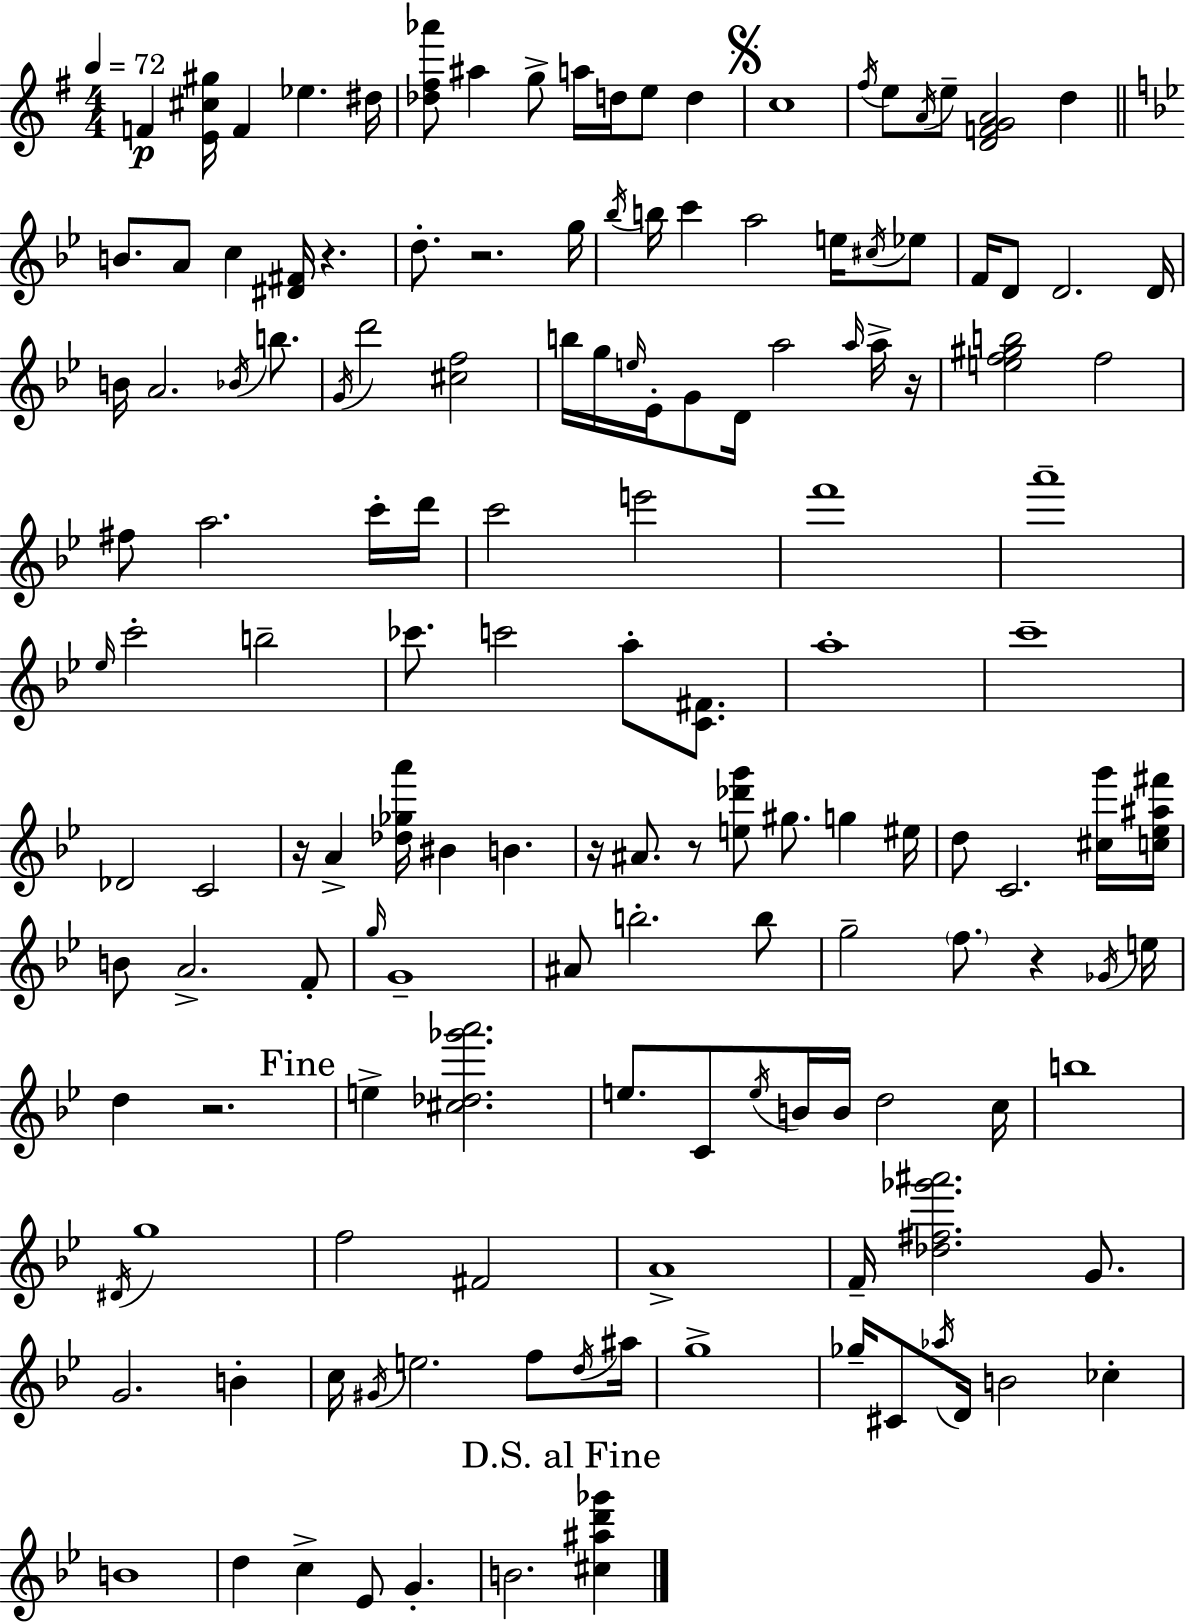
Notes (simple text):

F4/q [E4,C#5,G#5]/s F4/q Eb5/q. D#5/s [Db5,F#5,Ab6]/e A#5/q G5/e A5/s D5/s E5/e D5/q C5/w {F#5/s} E5/e {A4/s} E5/e [D4,F4,G4,A4]/h D5/q B4/e. A4/e C5/q [D#4,F#4]/s R/q. D5/e. R/h. G5/s {Bb5/s} B5/s C6/q A5/h E5/s {C#5/s} Eb5/e F4/s D4/e D4/h. D4/s B4/s A4/h. {Bb4/s} B5/e. {G4/s} D6/h [C#5,F5]/h B5/s G5/s {E5/s} Eb4/s G4/e D4/s A5/h {A5/s} A5/s R/s [E5,F5,G#5,B5]/h F5/h F#5/e A5/h. C6/s D6/s C6/h E6/h F6/w A6/w {Eb5/s} C6/h B5/h Cb6/e. C6/h A5/e [C4,F#4]/e. A5/w C6/w Db4/h C4/h R/s A4/q [Db5,Gb5,A6]/s B#4/q B4/q. R/s A#4/e. R/e [E5,Db6,G6]/e G#5/e. G5/q E#5/s D5/e C4/h. [C#5,G6]/s [C5,Eb5,A#5,F#6]/s B4/e A4/h. F4/e {G5/s} G4/w A#4/e B5/h. B5/e G5/h F5/e. R/q {Gb4/s} E5/s D5/q R/h. E5/q [C#5,Db5,Gb6,A6]/h. E5/e. C4/e {E5/s} B4/s B4/s D5/h C5/s B5/w {D#4/s} G5/w F5/h F#4/h A4/w F4/s [Db5,F#5,Gb6,A#6]/h. G4/e. G4/h. B4/q C5/s {G#4/s} E5/h. F5/e {D5/s} A#5/s G5/w Gb5/s C#4/e {Ab5/s} D4/s B4/h Cb5/q B4/w D5/q C5/q Eb4/e G4/q. B4/h. [C#5,A#5,D6,Gb6]/q